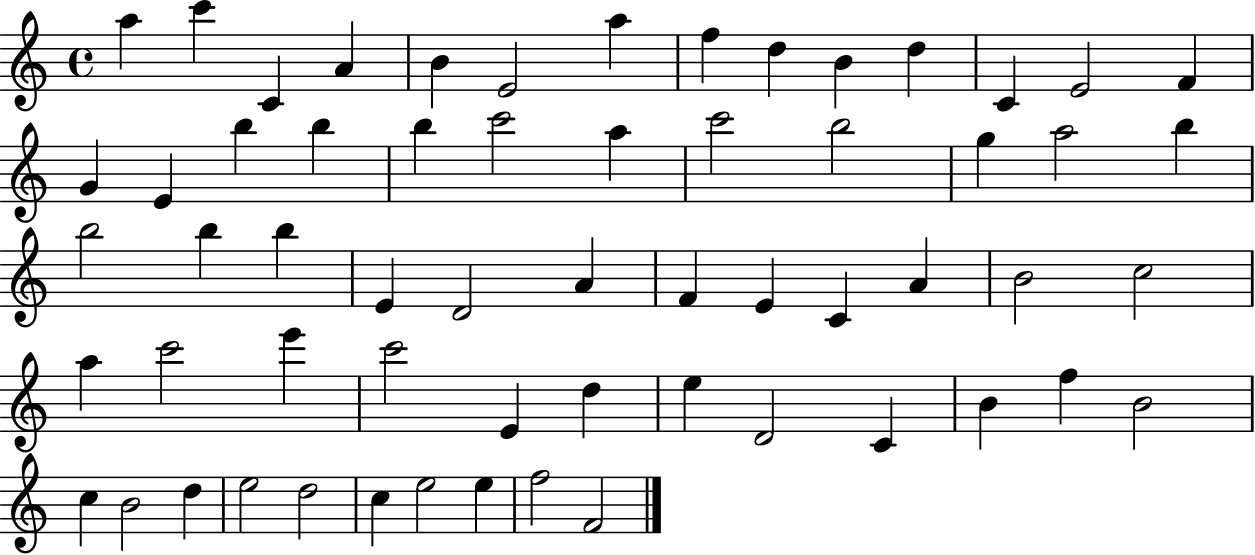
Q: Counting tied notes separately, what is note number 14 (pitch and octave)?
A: F4